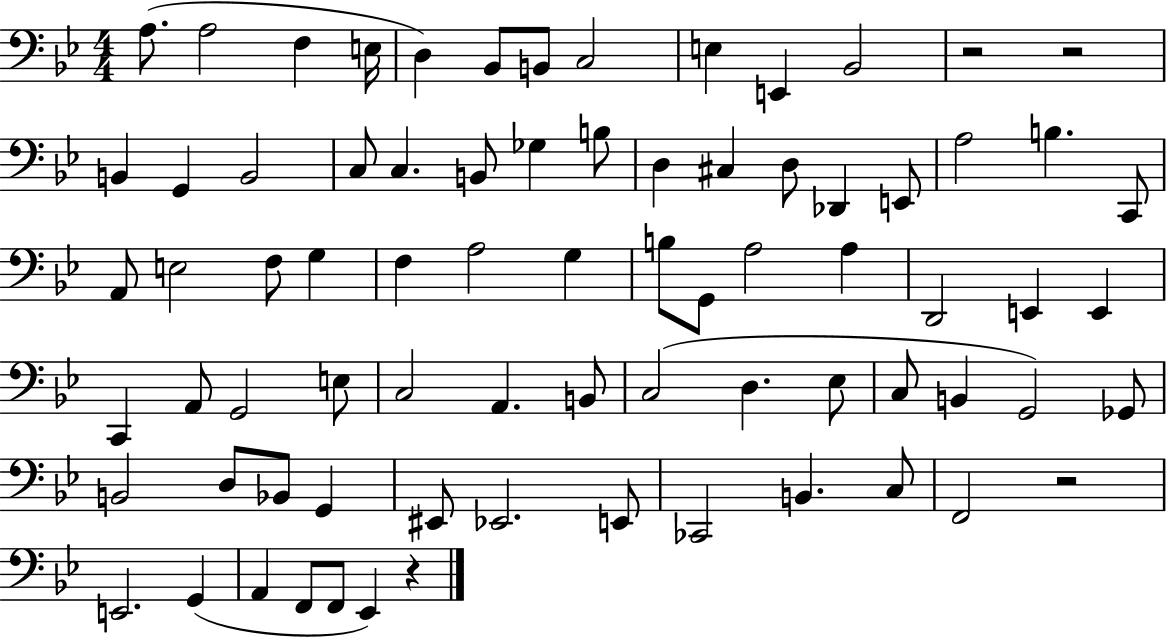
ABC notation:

X:1
T:
M:4/4
L:1/8
K:Bb clef=bass
(A,3/2 A,4 F,2 =E,/2 | D,2) B,, =B,, C,4 | =E,2 =E,,2 B,,4 | z4 z4 |
=B,,2 G,,2 =B,,4 | C, C,3 =B,, _G,2 =B, | D,2 ^C,2 D, _D,,2 =E,, | A,4 =B,3 C,, |
A,, =E,4 F, G,2 | F,2 A,4 G,2 | =B, G,, A,4 A,2 | D,,4 =E,,2 =E,,2 |
C,,2 A,, G,,4 =E, | C,4 A,,3 =B,, | (C,4 D,3 E, | C, =B,,2 G,,4) _G,, |
=B,,4 D, _B,, G,,2 | ^E,, _E,,6 =E,, | _C,,4 =B,,3 =C, | F,,4 z4 |
=E,,6 (G,,2 | A,,2 F,, F,, E,,2) z2 |]